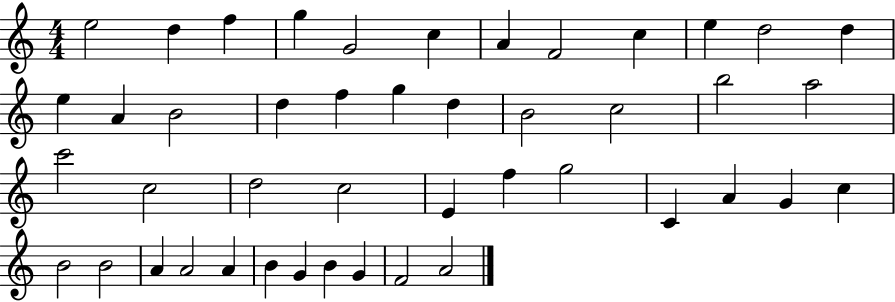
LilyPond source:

{
  \clef treble
  \numericTimeSignature
  \time 4/4
  \key c \major
  e''2 d''4 f''4 | g''4 g'2 c''4 | a'4 f'2 c''4 | e''4 d''2 d''4 | \break e''4 a'4 b'2 | d''4 f''4 g''4 d''4 | b'2 c''2 | b''2 a''2 | \break c'''2 c''2 | d''2 c''2 | e'4 f''4 g''2 | c'4 a'4 g'4 c''4 | \break b'2 b'2 | a'4 a'2 a'4 | b'4 g'4 b'4 g'4 | f'2 a'2 | \break \bar "|."
}